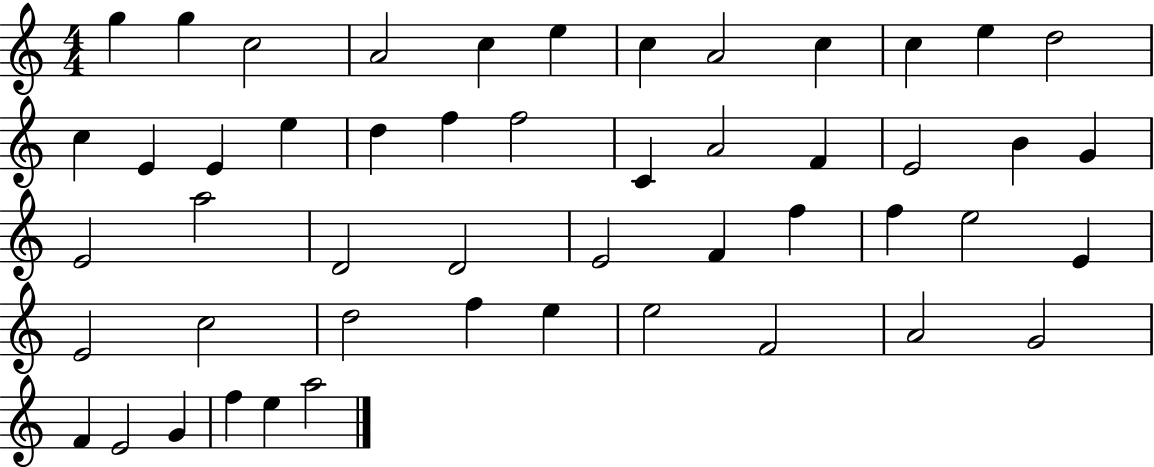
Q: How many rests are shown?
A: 0